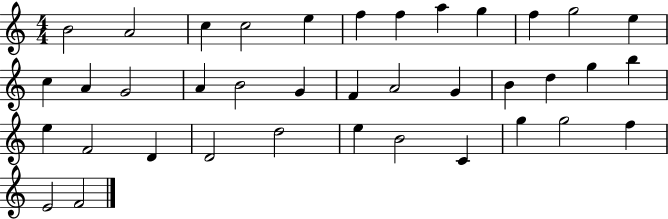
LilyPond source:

{
  \clef treble
  \numericTimeSignature
  \time 4/4
  \key c \major
  b'2 a'2 | c''4 c''2 e''4 | f''4 f''4 a''4 g''4 | f''4 g''2 e''4 | \break c''4 a'4 g'2 | a'4 b'2 g'4 | f'4 a'2 g'4 | b'4 d''4 g''4 b''4 | \break e''4 f'2 d'4 | d'2 d''2 | e''4 b'2 c'4 | g''4 g''2 f''4 | \break e'2 f'2 | \bar "|."
}